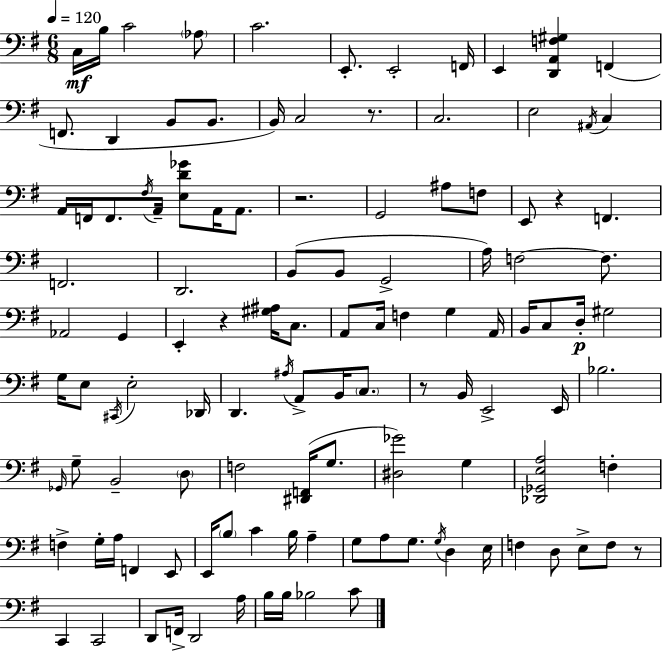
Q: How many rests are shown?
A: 6